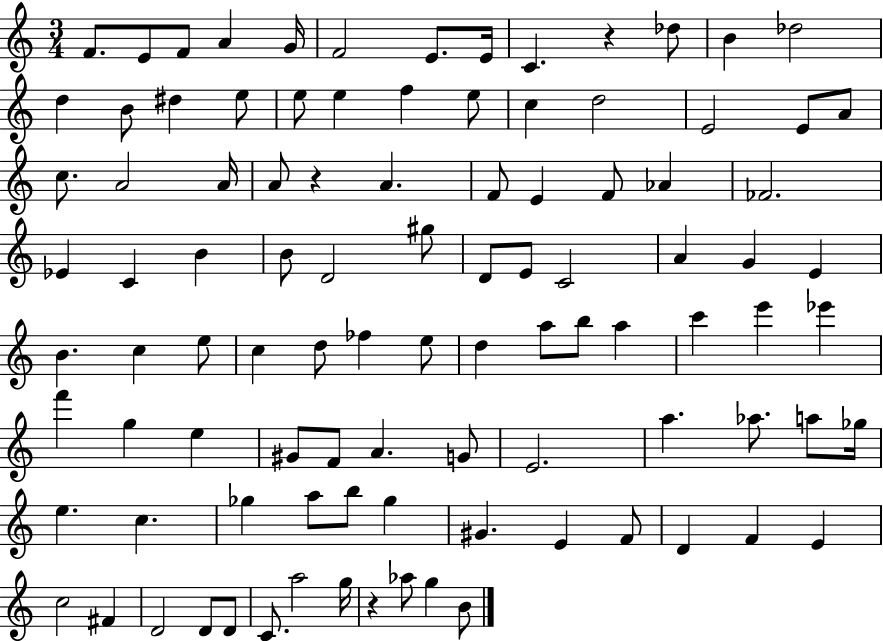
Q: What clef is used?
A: treble